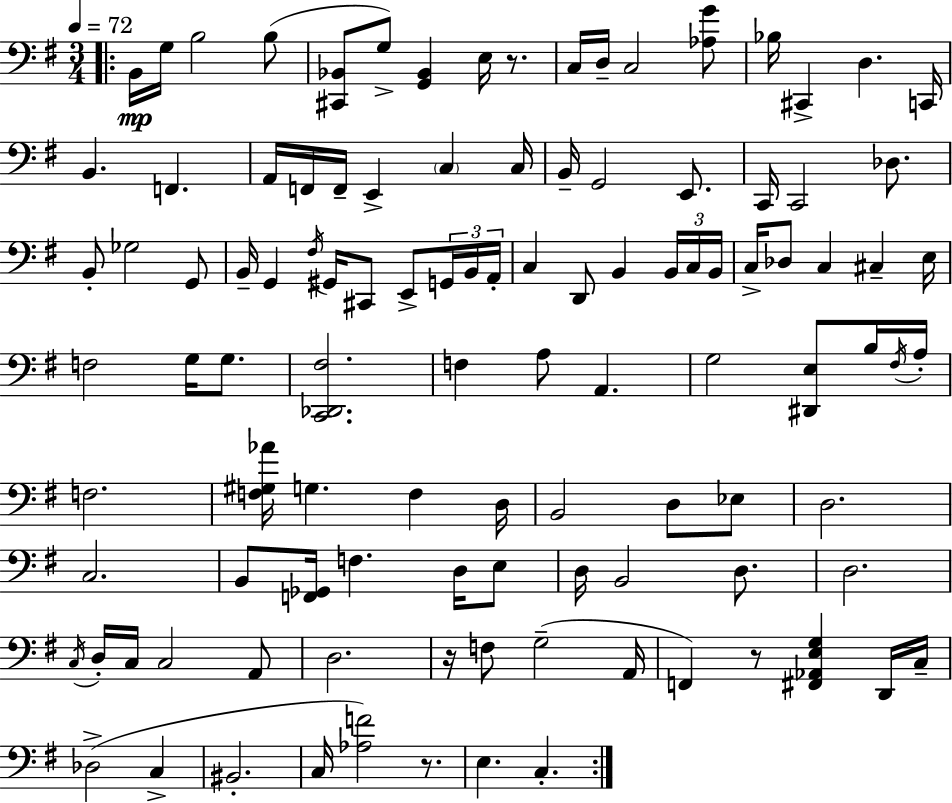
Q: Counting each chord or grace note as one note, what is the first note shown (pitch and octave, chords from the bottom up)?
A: B2